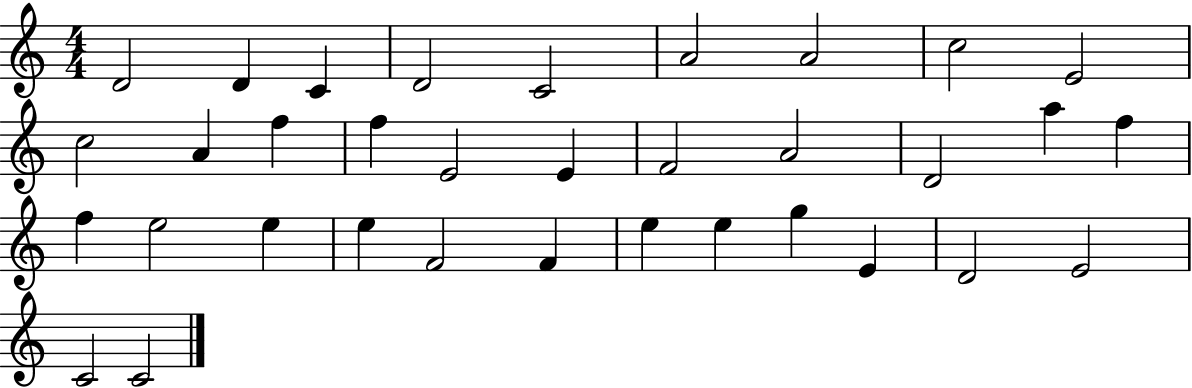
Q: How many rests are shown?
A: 0